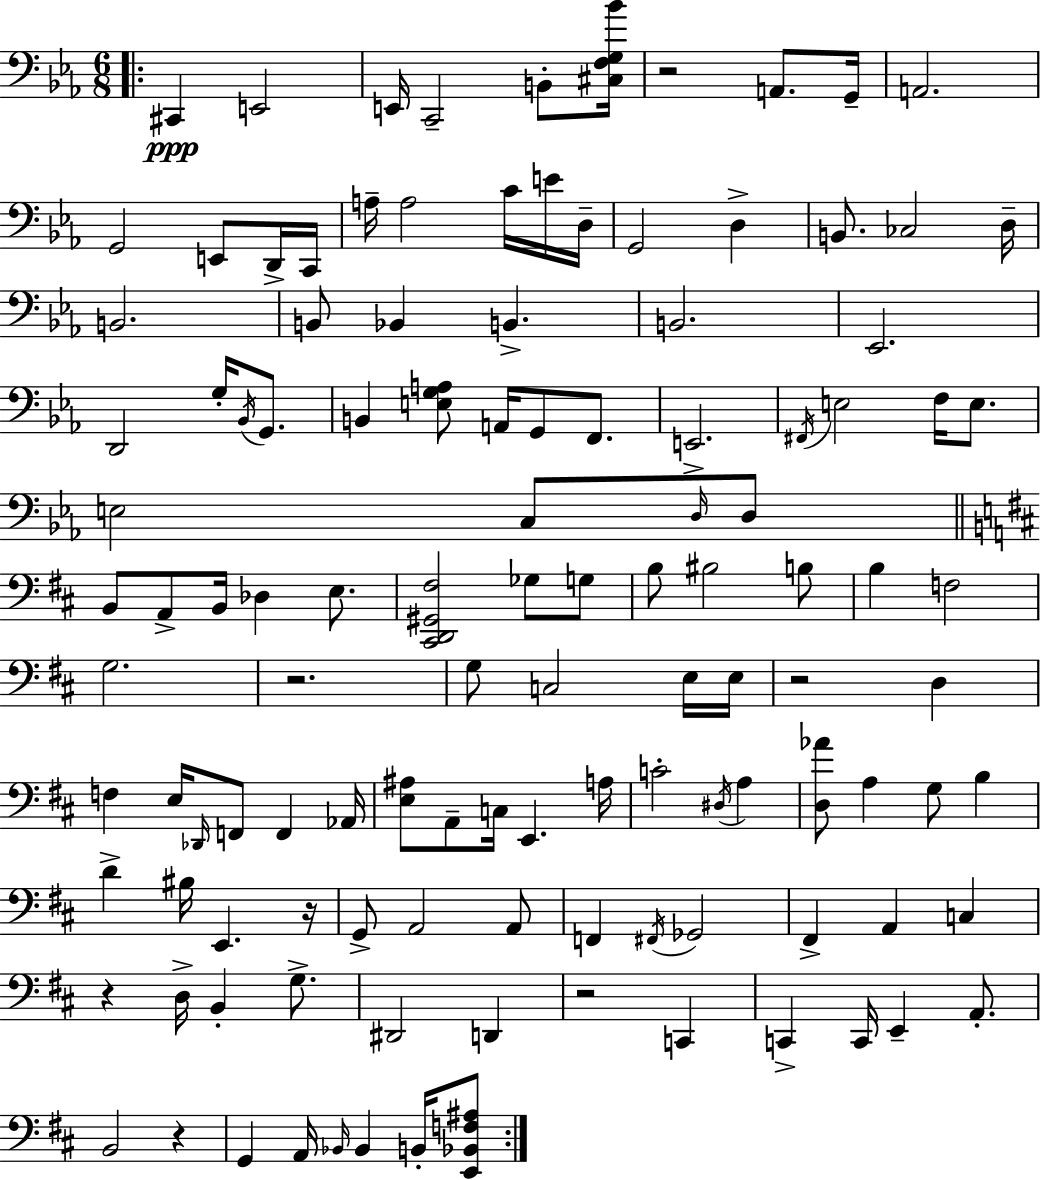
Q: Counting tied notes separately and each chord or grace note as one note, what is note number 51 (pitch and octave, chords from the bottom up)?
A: Db3